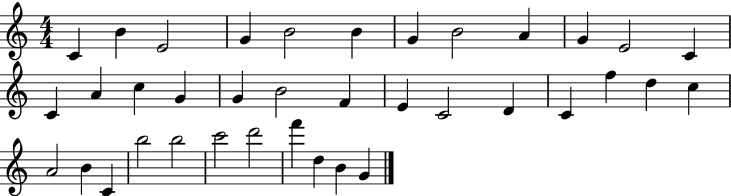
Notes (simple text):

C4/q B4/q E4/h G4/q B4/h B4/q G4/q B4/h A4/q G4/q E4/h C4/q C4/q A4/q C5/q G4/q G4/q B4/h F4/q E4/q C4/h D4/q C4/q F5/q D5/q C5/q A4/h B4/q C4/q B5/h B5/h C6/h D6/h F6/q D5/q B4/q G4/q